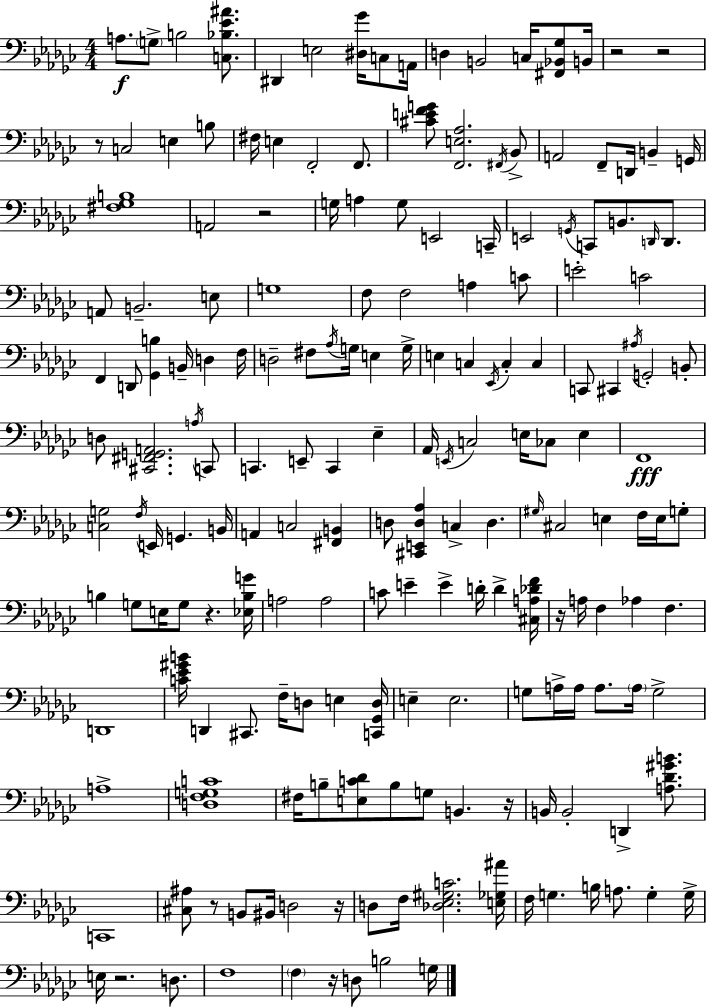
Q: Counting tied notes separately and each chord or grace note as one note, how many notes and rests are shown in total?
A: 186